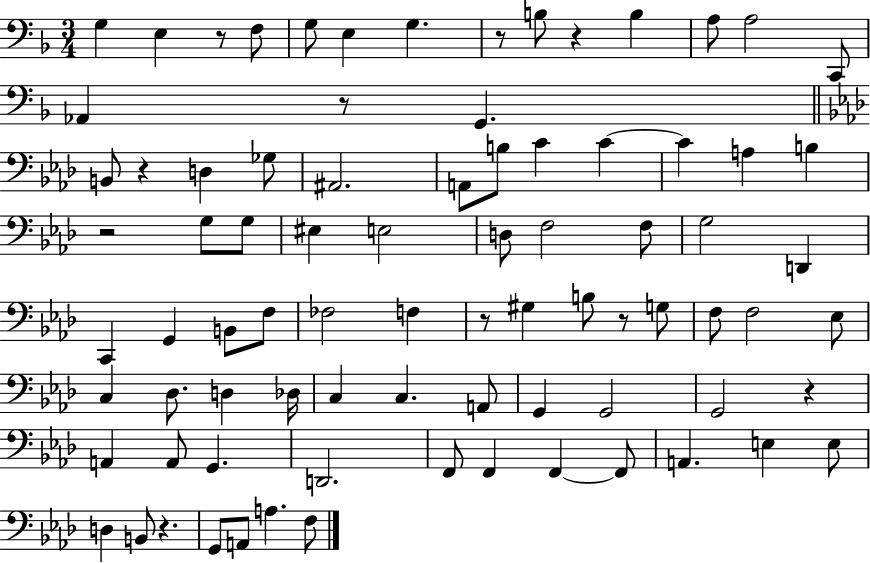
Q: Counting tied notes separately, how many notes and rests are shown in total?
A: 82